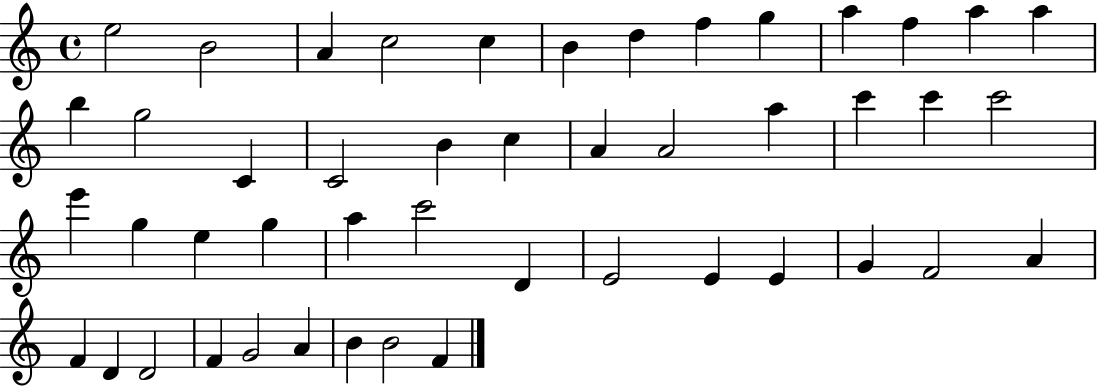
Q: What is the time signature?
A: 4/4